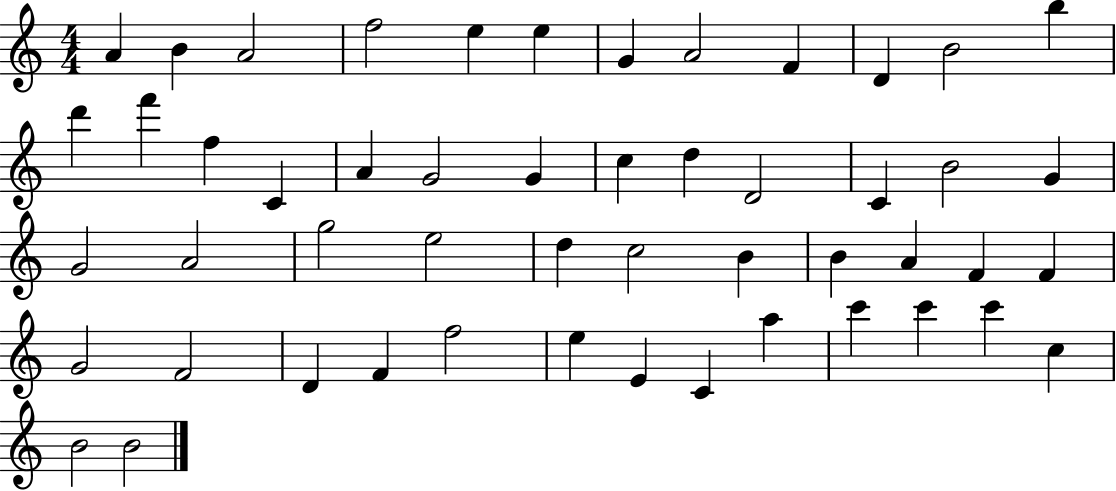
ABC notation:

X:1
T:
M:4/4
L:1/8
K:C
A2 B2 A4 | f4 e2 e2 | G2 A4 F2 | D2 B4 b2 |
d'2 f'2 f2 C2 | A2 G4 G2 | c2 d2 D4 | C2 B4 G2 |
G4 A4 | g4 e4 | d2 c4 B2 | B2 A2 F2 F2 |
G4 F4 | D2 F2 f4 | e2 E2 C2 a2 | c'2 c'2 c'2 c2 |
B4 B4 |]